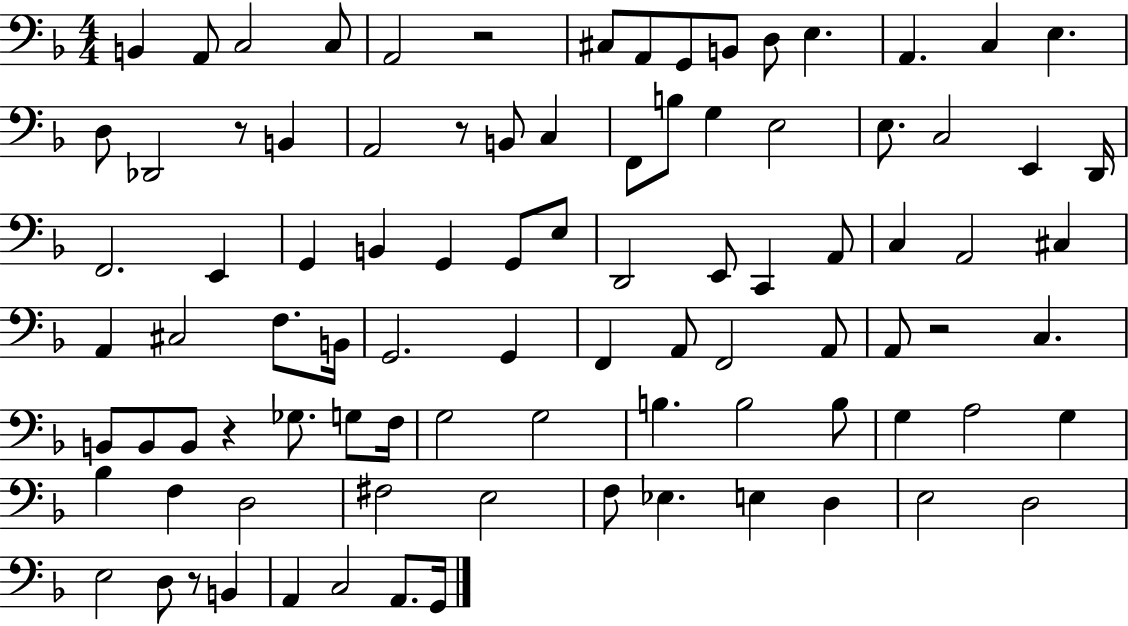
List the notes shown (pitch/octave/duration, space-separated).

B2/q A2/e C3/h C3/e A2/h R/h C#3/e A2/e G2/e B2/e D3/e E3/q. A2/q. C3/q E3/q. D3/e Db2/h R/e B2/q A2/h R/e B2/e C3/q F2/e B3/e G3/q E3/h E3/e. C3/h E2/q D2/s F2/h. E2/q G2/q B2/q G2/q G2/e E3/e D2/h E2/e C2/q A2/e C3/q A2/h C#3/q A2/q C#3/h F3/e. B2/s G2/h. G2/q F2/q A2/e F2/h A2/e A2/e R/h C3/q. B2/e B2/e B2/e R/q Gb3/e. G3/e F3/s G3/h G3/h B3/q. B3/h B3/e G3/q A3/h G3/q Bb3/q F3/q D3/h F#3/h E3/h F3/e Eb3/q. E3/q D3/q E3/h D3/h E3/h D3/e R/e B2/q A2/q C3/h A2/e. G2/s